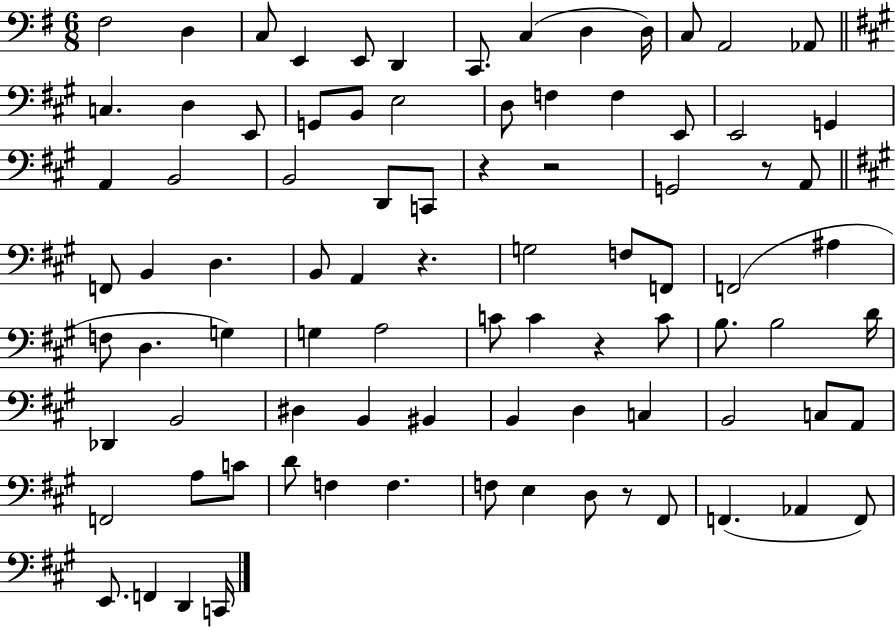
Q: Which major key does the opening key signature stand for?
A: G major